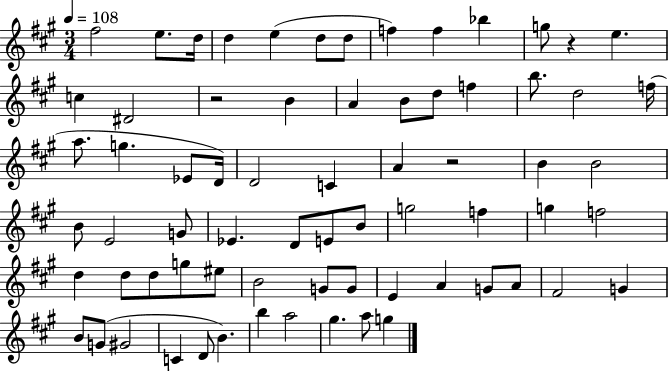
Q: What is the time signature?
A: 3/4